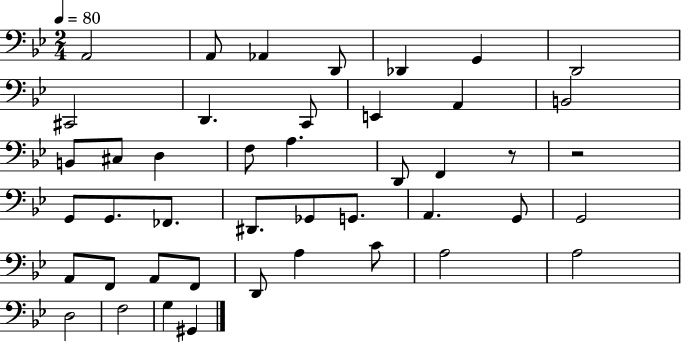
A2/h A2/e Ab2/q D2/e Db2/q G2/q D2/h C#2/h D2/q. C2/e E2/q A2/q B2/h B2/e C#3/e D3/q F3/e A3/q. D2/e F2/q R/e R/h G2/e G2/e. Fb2/e. D#2/e. Gb2/e G2/e. A2/q. G2/e G2/h A2/e F2/e A2/e F2/e D2/e A3/q C4/e A3/h A3/h D3/h F3/h G3/q G#2/q